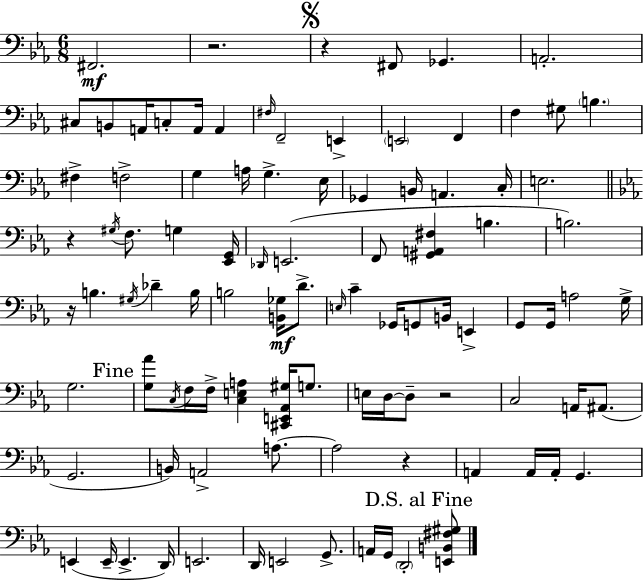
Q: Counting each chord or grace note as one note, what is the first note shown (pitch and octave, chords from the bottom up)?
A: F#2